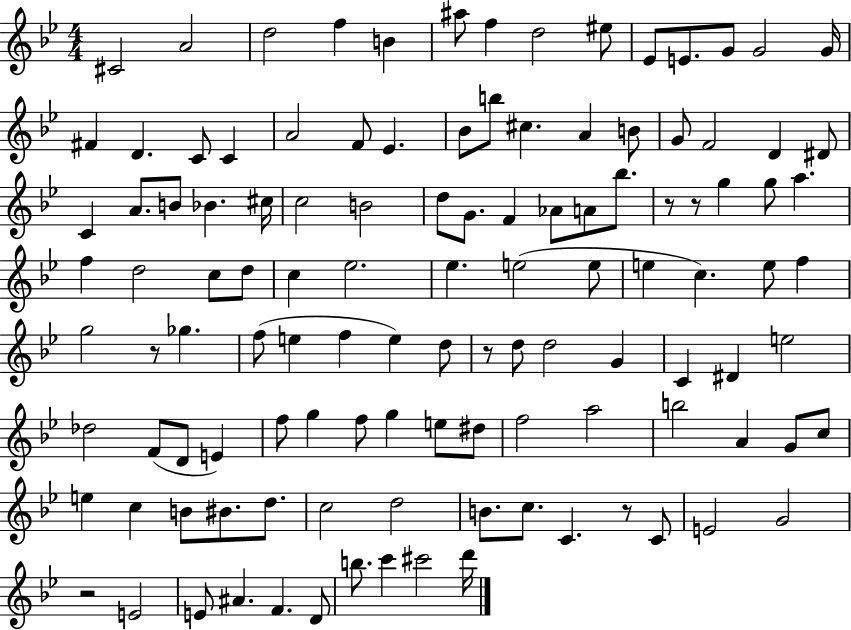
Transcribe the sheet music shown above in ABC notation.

X:1
T:
M:4/4
L:1/8
K:Bb
^C4 A4 | d4 f2 =B2 | ^a f2 d4 ^e | E =E3/2 G G4 G/2 |
^F2 D3 C C2 | A4 F E3 | B =b ^c3 A2 =B | G F4 D2 ^D |
C2 A3/2 =B _B3 ^c/2 | c4 =B4 | d G3/2 F2 _A =A b3/2 | z z g2 g a3 |
f2 d4 c d | c2 e6 | e3 (=e4 =e | =e2 c3) =e f2 |
g4 z _g3 | (f =e2 f2 =e2) d | z d d4 G2 | C2 ^D2 =e4 |
_d4 (F =D =E2) | f g2 f g2 =e ^d | f4 a4 | =b4 A2 G c |
=e2 c2 =B ^B3/2 d3/2 | c4 d4 | =B3/2 c3/2 C3 z C | =E4 G4 |
z4 =E4 | =E ^A3 F3 D | =b3/2 c'2 ^c'4 d'/2 |]